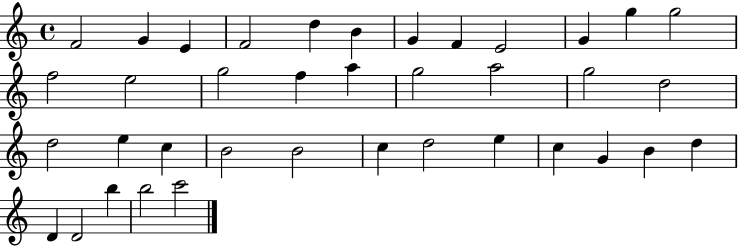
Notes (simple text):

F4/h G4/q E4/q F4/h D5/q B4/q G4/q F4/q E4/h G4/q G5/q G5/h F5/h E5/h G5/h F5/q A5/q G5/h A5/h G5/h D5/h D5/h E5/q C5/q B4/h B4/h C5/q D5/h E5/q C5/q G4/q B4/q D5/q D4/q D4/h B5/q B5/h C6/h